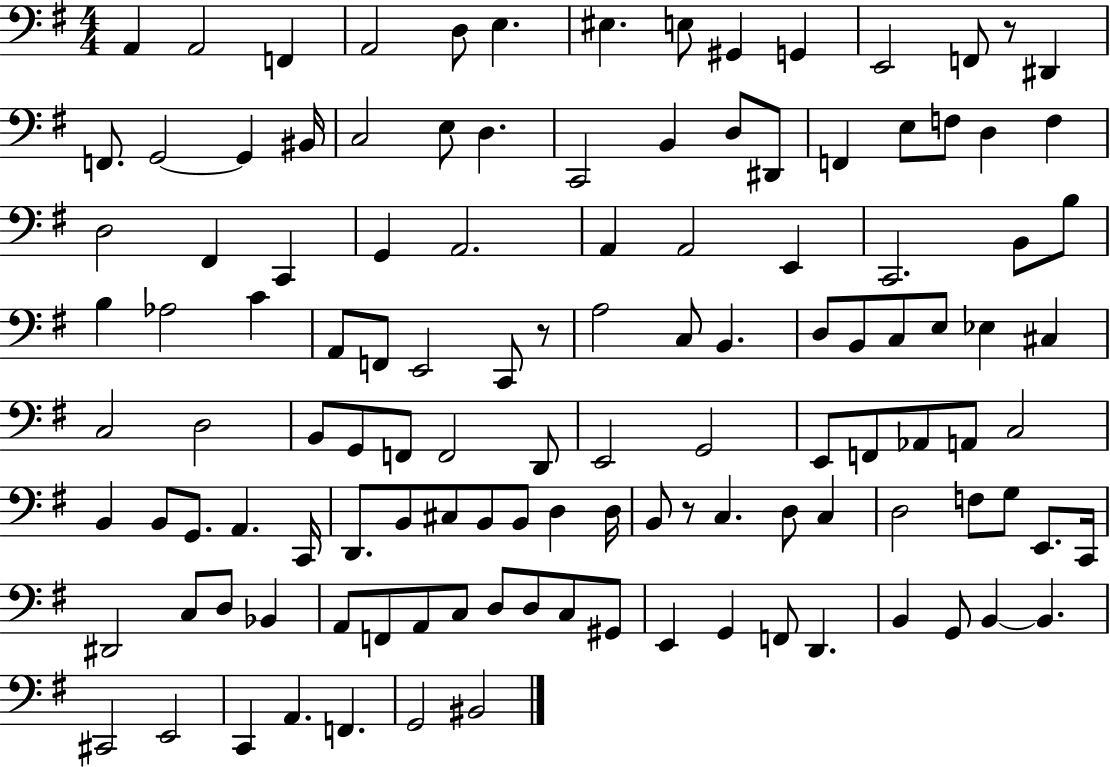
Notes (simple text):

A2/q A2/h F2/q A2/h D3/e E3/q. E#3/q. E3/e G#2/q G2/q E2/h F2/e R/e D#2/q F2/e. G2/h G2/q B#2/s C3/h E3/e D3/q. C2/h B2/q D3/e D#2/e F2/q E3/e F3/e D3/q F3/q D3/h F#2/q C2/q G2/q A2/h. A2/q A2/h E2/q C2/h. B2/e B3/e B3/q Ab3/h C4/q A2/e F2/e E2/h C2/e R/e A3/h C3/e B2/q. D3/e B2/e C3/e E3/e Eb3/q C#3/q C3/h D3/h B2/e G2/e F2/e F2/h D2/e E2/h G2/h E2/e F2/e Ab2/e A2/e C3/h B2/q B2/e G2/e. A2/q. C2/s D2/e. B2/e C#3/e B2/e B2/e D3/q D3/s B2/e R/e C3/q. D3/e C3/q D3/h F3/e G3/e E2/e. C2/s D#2/h C3/e D3/e Bb2/q A2/e F2/e A2/e C3/e D3/e D3/e C3/e G#2/e E2/q G2/q F2/e D2/q. B2/q G2/e B2/q B2/q. C#2/h E2/h C2/q A2/q. F2/q. G2/h B#2/h